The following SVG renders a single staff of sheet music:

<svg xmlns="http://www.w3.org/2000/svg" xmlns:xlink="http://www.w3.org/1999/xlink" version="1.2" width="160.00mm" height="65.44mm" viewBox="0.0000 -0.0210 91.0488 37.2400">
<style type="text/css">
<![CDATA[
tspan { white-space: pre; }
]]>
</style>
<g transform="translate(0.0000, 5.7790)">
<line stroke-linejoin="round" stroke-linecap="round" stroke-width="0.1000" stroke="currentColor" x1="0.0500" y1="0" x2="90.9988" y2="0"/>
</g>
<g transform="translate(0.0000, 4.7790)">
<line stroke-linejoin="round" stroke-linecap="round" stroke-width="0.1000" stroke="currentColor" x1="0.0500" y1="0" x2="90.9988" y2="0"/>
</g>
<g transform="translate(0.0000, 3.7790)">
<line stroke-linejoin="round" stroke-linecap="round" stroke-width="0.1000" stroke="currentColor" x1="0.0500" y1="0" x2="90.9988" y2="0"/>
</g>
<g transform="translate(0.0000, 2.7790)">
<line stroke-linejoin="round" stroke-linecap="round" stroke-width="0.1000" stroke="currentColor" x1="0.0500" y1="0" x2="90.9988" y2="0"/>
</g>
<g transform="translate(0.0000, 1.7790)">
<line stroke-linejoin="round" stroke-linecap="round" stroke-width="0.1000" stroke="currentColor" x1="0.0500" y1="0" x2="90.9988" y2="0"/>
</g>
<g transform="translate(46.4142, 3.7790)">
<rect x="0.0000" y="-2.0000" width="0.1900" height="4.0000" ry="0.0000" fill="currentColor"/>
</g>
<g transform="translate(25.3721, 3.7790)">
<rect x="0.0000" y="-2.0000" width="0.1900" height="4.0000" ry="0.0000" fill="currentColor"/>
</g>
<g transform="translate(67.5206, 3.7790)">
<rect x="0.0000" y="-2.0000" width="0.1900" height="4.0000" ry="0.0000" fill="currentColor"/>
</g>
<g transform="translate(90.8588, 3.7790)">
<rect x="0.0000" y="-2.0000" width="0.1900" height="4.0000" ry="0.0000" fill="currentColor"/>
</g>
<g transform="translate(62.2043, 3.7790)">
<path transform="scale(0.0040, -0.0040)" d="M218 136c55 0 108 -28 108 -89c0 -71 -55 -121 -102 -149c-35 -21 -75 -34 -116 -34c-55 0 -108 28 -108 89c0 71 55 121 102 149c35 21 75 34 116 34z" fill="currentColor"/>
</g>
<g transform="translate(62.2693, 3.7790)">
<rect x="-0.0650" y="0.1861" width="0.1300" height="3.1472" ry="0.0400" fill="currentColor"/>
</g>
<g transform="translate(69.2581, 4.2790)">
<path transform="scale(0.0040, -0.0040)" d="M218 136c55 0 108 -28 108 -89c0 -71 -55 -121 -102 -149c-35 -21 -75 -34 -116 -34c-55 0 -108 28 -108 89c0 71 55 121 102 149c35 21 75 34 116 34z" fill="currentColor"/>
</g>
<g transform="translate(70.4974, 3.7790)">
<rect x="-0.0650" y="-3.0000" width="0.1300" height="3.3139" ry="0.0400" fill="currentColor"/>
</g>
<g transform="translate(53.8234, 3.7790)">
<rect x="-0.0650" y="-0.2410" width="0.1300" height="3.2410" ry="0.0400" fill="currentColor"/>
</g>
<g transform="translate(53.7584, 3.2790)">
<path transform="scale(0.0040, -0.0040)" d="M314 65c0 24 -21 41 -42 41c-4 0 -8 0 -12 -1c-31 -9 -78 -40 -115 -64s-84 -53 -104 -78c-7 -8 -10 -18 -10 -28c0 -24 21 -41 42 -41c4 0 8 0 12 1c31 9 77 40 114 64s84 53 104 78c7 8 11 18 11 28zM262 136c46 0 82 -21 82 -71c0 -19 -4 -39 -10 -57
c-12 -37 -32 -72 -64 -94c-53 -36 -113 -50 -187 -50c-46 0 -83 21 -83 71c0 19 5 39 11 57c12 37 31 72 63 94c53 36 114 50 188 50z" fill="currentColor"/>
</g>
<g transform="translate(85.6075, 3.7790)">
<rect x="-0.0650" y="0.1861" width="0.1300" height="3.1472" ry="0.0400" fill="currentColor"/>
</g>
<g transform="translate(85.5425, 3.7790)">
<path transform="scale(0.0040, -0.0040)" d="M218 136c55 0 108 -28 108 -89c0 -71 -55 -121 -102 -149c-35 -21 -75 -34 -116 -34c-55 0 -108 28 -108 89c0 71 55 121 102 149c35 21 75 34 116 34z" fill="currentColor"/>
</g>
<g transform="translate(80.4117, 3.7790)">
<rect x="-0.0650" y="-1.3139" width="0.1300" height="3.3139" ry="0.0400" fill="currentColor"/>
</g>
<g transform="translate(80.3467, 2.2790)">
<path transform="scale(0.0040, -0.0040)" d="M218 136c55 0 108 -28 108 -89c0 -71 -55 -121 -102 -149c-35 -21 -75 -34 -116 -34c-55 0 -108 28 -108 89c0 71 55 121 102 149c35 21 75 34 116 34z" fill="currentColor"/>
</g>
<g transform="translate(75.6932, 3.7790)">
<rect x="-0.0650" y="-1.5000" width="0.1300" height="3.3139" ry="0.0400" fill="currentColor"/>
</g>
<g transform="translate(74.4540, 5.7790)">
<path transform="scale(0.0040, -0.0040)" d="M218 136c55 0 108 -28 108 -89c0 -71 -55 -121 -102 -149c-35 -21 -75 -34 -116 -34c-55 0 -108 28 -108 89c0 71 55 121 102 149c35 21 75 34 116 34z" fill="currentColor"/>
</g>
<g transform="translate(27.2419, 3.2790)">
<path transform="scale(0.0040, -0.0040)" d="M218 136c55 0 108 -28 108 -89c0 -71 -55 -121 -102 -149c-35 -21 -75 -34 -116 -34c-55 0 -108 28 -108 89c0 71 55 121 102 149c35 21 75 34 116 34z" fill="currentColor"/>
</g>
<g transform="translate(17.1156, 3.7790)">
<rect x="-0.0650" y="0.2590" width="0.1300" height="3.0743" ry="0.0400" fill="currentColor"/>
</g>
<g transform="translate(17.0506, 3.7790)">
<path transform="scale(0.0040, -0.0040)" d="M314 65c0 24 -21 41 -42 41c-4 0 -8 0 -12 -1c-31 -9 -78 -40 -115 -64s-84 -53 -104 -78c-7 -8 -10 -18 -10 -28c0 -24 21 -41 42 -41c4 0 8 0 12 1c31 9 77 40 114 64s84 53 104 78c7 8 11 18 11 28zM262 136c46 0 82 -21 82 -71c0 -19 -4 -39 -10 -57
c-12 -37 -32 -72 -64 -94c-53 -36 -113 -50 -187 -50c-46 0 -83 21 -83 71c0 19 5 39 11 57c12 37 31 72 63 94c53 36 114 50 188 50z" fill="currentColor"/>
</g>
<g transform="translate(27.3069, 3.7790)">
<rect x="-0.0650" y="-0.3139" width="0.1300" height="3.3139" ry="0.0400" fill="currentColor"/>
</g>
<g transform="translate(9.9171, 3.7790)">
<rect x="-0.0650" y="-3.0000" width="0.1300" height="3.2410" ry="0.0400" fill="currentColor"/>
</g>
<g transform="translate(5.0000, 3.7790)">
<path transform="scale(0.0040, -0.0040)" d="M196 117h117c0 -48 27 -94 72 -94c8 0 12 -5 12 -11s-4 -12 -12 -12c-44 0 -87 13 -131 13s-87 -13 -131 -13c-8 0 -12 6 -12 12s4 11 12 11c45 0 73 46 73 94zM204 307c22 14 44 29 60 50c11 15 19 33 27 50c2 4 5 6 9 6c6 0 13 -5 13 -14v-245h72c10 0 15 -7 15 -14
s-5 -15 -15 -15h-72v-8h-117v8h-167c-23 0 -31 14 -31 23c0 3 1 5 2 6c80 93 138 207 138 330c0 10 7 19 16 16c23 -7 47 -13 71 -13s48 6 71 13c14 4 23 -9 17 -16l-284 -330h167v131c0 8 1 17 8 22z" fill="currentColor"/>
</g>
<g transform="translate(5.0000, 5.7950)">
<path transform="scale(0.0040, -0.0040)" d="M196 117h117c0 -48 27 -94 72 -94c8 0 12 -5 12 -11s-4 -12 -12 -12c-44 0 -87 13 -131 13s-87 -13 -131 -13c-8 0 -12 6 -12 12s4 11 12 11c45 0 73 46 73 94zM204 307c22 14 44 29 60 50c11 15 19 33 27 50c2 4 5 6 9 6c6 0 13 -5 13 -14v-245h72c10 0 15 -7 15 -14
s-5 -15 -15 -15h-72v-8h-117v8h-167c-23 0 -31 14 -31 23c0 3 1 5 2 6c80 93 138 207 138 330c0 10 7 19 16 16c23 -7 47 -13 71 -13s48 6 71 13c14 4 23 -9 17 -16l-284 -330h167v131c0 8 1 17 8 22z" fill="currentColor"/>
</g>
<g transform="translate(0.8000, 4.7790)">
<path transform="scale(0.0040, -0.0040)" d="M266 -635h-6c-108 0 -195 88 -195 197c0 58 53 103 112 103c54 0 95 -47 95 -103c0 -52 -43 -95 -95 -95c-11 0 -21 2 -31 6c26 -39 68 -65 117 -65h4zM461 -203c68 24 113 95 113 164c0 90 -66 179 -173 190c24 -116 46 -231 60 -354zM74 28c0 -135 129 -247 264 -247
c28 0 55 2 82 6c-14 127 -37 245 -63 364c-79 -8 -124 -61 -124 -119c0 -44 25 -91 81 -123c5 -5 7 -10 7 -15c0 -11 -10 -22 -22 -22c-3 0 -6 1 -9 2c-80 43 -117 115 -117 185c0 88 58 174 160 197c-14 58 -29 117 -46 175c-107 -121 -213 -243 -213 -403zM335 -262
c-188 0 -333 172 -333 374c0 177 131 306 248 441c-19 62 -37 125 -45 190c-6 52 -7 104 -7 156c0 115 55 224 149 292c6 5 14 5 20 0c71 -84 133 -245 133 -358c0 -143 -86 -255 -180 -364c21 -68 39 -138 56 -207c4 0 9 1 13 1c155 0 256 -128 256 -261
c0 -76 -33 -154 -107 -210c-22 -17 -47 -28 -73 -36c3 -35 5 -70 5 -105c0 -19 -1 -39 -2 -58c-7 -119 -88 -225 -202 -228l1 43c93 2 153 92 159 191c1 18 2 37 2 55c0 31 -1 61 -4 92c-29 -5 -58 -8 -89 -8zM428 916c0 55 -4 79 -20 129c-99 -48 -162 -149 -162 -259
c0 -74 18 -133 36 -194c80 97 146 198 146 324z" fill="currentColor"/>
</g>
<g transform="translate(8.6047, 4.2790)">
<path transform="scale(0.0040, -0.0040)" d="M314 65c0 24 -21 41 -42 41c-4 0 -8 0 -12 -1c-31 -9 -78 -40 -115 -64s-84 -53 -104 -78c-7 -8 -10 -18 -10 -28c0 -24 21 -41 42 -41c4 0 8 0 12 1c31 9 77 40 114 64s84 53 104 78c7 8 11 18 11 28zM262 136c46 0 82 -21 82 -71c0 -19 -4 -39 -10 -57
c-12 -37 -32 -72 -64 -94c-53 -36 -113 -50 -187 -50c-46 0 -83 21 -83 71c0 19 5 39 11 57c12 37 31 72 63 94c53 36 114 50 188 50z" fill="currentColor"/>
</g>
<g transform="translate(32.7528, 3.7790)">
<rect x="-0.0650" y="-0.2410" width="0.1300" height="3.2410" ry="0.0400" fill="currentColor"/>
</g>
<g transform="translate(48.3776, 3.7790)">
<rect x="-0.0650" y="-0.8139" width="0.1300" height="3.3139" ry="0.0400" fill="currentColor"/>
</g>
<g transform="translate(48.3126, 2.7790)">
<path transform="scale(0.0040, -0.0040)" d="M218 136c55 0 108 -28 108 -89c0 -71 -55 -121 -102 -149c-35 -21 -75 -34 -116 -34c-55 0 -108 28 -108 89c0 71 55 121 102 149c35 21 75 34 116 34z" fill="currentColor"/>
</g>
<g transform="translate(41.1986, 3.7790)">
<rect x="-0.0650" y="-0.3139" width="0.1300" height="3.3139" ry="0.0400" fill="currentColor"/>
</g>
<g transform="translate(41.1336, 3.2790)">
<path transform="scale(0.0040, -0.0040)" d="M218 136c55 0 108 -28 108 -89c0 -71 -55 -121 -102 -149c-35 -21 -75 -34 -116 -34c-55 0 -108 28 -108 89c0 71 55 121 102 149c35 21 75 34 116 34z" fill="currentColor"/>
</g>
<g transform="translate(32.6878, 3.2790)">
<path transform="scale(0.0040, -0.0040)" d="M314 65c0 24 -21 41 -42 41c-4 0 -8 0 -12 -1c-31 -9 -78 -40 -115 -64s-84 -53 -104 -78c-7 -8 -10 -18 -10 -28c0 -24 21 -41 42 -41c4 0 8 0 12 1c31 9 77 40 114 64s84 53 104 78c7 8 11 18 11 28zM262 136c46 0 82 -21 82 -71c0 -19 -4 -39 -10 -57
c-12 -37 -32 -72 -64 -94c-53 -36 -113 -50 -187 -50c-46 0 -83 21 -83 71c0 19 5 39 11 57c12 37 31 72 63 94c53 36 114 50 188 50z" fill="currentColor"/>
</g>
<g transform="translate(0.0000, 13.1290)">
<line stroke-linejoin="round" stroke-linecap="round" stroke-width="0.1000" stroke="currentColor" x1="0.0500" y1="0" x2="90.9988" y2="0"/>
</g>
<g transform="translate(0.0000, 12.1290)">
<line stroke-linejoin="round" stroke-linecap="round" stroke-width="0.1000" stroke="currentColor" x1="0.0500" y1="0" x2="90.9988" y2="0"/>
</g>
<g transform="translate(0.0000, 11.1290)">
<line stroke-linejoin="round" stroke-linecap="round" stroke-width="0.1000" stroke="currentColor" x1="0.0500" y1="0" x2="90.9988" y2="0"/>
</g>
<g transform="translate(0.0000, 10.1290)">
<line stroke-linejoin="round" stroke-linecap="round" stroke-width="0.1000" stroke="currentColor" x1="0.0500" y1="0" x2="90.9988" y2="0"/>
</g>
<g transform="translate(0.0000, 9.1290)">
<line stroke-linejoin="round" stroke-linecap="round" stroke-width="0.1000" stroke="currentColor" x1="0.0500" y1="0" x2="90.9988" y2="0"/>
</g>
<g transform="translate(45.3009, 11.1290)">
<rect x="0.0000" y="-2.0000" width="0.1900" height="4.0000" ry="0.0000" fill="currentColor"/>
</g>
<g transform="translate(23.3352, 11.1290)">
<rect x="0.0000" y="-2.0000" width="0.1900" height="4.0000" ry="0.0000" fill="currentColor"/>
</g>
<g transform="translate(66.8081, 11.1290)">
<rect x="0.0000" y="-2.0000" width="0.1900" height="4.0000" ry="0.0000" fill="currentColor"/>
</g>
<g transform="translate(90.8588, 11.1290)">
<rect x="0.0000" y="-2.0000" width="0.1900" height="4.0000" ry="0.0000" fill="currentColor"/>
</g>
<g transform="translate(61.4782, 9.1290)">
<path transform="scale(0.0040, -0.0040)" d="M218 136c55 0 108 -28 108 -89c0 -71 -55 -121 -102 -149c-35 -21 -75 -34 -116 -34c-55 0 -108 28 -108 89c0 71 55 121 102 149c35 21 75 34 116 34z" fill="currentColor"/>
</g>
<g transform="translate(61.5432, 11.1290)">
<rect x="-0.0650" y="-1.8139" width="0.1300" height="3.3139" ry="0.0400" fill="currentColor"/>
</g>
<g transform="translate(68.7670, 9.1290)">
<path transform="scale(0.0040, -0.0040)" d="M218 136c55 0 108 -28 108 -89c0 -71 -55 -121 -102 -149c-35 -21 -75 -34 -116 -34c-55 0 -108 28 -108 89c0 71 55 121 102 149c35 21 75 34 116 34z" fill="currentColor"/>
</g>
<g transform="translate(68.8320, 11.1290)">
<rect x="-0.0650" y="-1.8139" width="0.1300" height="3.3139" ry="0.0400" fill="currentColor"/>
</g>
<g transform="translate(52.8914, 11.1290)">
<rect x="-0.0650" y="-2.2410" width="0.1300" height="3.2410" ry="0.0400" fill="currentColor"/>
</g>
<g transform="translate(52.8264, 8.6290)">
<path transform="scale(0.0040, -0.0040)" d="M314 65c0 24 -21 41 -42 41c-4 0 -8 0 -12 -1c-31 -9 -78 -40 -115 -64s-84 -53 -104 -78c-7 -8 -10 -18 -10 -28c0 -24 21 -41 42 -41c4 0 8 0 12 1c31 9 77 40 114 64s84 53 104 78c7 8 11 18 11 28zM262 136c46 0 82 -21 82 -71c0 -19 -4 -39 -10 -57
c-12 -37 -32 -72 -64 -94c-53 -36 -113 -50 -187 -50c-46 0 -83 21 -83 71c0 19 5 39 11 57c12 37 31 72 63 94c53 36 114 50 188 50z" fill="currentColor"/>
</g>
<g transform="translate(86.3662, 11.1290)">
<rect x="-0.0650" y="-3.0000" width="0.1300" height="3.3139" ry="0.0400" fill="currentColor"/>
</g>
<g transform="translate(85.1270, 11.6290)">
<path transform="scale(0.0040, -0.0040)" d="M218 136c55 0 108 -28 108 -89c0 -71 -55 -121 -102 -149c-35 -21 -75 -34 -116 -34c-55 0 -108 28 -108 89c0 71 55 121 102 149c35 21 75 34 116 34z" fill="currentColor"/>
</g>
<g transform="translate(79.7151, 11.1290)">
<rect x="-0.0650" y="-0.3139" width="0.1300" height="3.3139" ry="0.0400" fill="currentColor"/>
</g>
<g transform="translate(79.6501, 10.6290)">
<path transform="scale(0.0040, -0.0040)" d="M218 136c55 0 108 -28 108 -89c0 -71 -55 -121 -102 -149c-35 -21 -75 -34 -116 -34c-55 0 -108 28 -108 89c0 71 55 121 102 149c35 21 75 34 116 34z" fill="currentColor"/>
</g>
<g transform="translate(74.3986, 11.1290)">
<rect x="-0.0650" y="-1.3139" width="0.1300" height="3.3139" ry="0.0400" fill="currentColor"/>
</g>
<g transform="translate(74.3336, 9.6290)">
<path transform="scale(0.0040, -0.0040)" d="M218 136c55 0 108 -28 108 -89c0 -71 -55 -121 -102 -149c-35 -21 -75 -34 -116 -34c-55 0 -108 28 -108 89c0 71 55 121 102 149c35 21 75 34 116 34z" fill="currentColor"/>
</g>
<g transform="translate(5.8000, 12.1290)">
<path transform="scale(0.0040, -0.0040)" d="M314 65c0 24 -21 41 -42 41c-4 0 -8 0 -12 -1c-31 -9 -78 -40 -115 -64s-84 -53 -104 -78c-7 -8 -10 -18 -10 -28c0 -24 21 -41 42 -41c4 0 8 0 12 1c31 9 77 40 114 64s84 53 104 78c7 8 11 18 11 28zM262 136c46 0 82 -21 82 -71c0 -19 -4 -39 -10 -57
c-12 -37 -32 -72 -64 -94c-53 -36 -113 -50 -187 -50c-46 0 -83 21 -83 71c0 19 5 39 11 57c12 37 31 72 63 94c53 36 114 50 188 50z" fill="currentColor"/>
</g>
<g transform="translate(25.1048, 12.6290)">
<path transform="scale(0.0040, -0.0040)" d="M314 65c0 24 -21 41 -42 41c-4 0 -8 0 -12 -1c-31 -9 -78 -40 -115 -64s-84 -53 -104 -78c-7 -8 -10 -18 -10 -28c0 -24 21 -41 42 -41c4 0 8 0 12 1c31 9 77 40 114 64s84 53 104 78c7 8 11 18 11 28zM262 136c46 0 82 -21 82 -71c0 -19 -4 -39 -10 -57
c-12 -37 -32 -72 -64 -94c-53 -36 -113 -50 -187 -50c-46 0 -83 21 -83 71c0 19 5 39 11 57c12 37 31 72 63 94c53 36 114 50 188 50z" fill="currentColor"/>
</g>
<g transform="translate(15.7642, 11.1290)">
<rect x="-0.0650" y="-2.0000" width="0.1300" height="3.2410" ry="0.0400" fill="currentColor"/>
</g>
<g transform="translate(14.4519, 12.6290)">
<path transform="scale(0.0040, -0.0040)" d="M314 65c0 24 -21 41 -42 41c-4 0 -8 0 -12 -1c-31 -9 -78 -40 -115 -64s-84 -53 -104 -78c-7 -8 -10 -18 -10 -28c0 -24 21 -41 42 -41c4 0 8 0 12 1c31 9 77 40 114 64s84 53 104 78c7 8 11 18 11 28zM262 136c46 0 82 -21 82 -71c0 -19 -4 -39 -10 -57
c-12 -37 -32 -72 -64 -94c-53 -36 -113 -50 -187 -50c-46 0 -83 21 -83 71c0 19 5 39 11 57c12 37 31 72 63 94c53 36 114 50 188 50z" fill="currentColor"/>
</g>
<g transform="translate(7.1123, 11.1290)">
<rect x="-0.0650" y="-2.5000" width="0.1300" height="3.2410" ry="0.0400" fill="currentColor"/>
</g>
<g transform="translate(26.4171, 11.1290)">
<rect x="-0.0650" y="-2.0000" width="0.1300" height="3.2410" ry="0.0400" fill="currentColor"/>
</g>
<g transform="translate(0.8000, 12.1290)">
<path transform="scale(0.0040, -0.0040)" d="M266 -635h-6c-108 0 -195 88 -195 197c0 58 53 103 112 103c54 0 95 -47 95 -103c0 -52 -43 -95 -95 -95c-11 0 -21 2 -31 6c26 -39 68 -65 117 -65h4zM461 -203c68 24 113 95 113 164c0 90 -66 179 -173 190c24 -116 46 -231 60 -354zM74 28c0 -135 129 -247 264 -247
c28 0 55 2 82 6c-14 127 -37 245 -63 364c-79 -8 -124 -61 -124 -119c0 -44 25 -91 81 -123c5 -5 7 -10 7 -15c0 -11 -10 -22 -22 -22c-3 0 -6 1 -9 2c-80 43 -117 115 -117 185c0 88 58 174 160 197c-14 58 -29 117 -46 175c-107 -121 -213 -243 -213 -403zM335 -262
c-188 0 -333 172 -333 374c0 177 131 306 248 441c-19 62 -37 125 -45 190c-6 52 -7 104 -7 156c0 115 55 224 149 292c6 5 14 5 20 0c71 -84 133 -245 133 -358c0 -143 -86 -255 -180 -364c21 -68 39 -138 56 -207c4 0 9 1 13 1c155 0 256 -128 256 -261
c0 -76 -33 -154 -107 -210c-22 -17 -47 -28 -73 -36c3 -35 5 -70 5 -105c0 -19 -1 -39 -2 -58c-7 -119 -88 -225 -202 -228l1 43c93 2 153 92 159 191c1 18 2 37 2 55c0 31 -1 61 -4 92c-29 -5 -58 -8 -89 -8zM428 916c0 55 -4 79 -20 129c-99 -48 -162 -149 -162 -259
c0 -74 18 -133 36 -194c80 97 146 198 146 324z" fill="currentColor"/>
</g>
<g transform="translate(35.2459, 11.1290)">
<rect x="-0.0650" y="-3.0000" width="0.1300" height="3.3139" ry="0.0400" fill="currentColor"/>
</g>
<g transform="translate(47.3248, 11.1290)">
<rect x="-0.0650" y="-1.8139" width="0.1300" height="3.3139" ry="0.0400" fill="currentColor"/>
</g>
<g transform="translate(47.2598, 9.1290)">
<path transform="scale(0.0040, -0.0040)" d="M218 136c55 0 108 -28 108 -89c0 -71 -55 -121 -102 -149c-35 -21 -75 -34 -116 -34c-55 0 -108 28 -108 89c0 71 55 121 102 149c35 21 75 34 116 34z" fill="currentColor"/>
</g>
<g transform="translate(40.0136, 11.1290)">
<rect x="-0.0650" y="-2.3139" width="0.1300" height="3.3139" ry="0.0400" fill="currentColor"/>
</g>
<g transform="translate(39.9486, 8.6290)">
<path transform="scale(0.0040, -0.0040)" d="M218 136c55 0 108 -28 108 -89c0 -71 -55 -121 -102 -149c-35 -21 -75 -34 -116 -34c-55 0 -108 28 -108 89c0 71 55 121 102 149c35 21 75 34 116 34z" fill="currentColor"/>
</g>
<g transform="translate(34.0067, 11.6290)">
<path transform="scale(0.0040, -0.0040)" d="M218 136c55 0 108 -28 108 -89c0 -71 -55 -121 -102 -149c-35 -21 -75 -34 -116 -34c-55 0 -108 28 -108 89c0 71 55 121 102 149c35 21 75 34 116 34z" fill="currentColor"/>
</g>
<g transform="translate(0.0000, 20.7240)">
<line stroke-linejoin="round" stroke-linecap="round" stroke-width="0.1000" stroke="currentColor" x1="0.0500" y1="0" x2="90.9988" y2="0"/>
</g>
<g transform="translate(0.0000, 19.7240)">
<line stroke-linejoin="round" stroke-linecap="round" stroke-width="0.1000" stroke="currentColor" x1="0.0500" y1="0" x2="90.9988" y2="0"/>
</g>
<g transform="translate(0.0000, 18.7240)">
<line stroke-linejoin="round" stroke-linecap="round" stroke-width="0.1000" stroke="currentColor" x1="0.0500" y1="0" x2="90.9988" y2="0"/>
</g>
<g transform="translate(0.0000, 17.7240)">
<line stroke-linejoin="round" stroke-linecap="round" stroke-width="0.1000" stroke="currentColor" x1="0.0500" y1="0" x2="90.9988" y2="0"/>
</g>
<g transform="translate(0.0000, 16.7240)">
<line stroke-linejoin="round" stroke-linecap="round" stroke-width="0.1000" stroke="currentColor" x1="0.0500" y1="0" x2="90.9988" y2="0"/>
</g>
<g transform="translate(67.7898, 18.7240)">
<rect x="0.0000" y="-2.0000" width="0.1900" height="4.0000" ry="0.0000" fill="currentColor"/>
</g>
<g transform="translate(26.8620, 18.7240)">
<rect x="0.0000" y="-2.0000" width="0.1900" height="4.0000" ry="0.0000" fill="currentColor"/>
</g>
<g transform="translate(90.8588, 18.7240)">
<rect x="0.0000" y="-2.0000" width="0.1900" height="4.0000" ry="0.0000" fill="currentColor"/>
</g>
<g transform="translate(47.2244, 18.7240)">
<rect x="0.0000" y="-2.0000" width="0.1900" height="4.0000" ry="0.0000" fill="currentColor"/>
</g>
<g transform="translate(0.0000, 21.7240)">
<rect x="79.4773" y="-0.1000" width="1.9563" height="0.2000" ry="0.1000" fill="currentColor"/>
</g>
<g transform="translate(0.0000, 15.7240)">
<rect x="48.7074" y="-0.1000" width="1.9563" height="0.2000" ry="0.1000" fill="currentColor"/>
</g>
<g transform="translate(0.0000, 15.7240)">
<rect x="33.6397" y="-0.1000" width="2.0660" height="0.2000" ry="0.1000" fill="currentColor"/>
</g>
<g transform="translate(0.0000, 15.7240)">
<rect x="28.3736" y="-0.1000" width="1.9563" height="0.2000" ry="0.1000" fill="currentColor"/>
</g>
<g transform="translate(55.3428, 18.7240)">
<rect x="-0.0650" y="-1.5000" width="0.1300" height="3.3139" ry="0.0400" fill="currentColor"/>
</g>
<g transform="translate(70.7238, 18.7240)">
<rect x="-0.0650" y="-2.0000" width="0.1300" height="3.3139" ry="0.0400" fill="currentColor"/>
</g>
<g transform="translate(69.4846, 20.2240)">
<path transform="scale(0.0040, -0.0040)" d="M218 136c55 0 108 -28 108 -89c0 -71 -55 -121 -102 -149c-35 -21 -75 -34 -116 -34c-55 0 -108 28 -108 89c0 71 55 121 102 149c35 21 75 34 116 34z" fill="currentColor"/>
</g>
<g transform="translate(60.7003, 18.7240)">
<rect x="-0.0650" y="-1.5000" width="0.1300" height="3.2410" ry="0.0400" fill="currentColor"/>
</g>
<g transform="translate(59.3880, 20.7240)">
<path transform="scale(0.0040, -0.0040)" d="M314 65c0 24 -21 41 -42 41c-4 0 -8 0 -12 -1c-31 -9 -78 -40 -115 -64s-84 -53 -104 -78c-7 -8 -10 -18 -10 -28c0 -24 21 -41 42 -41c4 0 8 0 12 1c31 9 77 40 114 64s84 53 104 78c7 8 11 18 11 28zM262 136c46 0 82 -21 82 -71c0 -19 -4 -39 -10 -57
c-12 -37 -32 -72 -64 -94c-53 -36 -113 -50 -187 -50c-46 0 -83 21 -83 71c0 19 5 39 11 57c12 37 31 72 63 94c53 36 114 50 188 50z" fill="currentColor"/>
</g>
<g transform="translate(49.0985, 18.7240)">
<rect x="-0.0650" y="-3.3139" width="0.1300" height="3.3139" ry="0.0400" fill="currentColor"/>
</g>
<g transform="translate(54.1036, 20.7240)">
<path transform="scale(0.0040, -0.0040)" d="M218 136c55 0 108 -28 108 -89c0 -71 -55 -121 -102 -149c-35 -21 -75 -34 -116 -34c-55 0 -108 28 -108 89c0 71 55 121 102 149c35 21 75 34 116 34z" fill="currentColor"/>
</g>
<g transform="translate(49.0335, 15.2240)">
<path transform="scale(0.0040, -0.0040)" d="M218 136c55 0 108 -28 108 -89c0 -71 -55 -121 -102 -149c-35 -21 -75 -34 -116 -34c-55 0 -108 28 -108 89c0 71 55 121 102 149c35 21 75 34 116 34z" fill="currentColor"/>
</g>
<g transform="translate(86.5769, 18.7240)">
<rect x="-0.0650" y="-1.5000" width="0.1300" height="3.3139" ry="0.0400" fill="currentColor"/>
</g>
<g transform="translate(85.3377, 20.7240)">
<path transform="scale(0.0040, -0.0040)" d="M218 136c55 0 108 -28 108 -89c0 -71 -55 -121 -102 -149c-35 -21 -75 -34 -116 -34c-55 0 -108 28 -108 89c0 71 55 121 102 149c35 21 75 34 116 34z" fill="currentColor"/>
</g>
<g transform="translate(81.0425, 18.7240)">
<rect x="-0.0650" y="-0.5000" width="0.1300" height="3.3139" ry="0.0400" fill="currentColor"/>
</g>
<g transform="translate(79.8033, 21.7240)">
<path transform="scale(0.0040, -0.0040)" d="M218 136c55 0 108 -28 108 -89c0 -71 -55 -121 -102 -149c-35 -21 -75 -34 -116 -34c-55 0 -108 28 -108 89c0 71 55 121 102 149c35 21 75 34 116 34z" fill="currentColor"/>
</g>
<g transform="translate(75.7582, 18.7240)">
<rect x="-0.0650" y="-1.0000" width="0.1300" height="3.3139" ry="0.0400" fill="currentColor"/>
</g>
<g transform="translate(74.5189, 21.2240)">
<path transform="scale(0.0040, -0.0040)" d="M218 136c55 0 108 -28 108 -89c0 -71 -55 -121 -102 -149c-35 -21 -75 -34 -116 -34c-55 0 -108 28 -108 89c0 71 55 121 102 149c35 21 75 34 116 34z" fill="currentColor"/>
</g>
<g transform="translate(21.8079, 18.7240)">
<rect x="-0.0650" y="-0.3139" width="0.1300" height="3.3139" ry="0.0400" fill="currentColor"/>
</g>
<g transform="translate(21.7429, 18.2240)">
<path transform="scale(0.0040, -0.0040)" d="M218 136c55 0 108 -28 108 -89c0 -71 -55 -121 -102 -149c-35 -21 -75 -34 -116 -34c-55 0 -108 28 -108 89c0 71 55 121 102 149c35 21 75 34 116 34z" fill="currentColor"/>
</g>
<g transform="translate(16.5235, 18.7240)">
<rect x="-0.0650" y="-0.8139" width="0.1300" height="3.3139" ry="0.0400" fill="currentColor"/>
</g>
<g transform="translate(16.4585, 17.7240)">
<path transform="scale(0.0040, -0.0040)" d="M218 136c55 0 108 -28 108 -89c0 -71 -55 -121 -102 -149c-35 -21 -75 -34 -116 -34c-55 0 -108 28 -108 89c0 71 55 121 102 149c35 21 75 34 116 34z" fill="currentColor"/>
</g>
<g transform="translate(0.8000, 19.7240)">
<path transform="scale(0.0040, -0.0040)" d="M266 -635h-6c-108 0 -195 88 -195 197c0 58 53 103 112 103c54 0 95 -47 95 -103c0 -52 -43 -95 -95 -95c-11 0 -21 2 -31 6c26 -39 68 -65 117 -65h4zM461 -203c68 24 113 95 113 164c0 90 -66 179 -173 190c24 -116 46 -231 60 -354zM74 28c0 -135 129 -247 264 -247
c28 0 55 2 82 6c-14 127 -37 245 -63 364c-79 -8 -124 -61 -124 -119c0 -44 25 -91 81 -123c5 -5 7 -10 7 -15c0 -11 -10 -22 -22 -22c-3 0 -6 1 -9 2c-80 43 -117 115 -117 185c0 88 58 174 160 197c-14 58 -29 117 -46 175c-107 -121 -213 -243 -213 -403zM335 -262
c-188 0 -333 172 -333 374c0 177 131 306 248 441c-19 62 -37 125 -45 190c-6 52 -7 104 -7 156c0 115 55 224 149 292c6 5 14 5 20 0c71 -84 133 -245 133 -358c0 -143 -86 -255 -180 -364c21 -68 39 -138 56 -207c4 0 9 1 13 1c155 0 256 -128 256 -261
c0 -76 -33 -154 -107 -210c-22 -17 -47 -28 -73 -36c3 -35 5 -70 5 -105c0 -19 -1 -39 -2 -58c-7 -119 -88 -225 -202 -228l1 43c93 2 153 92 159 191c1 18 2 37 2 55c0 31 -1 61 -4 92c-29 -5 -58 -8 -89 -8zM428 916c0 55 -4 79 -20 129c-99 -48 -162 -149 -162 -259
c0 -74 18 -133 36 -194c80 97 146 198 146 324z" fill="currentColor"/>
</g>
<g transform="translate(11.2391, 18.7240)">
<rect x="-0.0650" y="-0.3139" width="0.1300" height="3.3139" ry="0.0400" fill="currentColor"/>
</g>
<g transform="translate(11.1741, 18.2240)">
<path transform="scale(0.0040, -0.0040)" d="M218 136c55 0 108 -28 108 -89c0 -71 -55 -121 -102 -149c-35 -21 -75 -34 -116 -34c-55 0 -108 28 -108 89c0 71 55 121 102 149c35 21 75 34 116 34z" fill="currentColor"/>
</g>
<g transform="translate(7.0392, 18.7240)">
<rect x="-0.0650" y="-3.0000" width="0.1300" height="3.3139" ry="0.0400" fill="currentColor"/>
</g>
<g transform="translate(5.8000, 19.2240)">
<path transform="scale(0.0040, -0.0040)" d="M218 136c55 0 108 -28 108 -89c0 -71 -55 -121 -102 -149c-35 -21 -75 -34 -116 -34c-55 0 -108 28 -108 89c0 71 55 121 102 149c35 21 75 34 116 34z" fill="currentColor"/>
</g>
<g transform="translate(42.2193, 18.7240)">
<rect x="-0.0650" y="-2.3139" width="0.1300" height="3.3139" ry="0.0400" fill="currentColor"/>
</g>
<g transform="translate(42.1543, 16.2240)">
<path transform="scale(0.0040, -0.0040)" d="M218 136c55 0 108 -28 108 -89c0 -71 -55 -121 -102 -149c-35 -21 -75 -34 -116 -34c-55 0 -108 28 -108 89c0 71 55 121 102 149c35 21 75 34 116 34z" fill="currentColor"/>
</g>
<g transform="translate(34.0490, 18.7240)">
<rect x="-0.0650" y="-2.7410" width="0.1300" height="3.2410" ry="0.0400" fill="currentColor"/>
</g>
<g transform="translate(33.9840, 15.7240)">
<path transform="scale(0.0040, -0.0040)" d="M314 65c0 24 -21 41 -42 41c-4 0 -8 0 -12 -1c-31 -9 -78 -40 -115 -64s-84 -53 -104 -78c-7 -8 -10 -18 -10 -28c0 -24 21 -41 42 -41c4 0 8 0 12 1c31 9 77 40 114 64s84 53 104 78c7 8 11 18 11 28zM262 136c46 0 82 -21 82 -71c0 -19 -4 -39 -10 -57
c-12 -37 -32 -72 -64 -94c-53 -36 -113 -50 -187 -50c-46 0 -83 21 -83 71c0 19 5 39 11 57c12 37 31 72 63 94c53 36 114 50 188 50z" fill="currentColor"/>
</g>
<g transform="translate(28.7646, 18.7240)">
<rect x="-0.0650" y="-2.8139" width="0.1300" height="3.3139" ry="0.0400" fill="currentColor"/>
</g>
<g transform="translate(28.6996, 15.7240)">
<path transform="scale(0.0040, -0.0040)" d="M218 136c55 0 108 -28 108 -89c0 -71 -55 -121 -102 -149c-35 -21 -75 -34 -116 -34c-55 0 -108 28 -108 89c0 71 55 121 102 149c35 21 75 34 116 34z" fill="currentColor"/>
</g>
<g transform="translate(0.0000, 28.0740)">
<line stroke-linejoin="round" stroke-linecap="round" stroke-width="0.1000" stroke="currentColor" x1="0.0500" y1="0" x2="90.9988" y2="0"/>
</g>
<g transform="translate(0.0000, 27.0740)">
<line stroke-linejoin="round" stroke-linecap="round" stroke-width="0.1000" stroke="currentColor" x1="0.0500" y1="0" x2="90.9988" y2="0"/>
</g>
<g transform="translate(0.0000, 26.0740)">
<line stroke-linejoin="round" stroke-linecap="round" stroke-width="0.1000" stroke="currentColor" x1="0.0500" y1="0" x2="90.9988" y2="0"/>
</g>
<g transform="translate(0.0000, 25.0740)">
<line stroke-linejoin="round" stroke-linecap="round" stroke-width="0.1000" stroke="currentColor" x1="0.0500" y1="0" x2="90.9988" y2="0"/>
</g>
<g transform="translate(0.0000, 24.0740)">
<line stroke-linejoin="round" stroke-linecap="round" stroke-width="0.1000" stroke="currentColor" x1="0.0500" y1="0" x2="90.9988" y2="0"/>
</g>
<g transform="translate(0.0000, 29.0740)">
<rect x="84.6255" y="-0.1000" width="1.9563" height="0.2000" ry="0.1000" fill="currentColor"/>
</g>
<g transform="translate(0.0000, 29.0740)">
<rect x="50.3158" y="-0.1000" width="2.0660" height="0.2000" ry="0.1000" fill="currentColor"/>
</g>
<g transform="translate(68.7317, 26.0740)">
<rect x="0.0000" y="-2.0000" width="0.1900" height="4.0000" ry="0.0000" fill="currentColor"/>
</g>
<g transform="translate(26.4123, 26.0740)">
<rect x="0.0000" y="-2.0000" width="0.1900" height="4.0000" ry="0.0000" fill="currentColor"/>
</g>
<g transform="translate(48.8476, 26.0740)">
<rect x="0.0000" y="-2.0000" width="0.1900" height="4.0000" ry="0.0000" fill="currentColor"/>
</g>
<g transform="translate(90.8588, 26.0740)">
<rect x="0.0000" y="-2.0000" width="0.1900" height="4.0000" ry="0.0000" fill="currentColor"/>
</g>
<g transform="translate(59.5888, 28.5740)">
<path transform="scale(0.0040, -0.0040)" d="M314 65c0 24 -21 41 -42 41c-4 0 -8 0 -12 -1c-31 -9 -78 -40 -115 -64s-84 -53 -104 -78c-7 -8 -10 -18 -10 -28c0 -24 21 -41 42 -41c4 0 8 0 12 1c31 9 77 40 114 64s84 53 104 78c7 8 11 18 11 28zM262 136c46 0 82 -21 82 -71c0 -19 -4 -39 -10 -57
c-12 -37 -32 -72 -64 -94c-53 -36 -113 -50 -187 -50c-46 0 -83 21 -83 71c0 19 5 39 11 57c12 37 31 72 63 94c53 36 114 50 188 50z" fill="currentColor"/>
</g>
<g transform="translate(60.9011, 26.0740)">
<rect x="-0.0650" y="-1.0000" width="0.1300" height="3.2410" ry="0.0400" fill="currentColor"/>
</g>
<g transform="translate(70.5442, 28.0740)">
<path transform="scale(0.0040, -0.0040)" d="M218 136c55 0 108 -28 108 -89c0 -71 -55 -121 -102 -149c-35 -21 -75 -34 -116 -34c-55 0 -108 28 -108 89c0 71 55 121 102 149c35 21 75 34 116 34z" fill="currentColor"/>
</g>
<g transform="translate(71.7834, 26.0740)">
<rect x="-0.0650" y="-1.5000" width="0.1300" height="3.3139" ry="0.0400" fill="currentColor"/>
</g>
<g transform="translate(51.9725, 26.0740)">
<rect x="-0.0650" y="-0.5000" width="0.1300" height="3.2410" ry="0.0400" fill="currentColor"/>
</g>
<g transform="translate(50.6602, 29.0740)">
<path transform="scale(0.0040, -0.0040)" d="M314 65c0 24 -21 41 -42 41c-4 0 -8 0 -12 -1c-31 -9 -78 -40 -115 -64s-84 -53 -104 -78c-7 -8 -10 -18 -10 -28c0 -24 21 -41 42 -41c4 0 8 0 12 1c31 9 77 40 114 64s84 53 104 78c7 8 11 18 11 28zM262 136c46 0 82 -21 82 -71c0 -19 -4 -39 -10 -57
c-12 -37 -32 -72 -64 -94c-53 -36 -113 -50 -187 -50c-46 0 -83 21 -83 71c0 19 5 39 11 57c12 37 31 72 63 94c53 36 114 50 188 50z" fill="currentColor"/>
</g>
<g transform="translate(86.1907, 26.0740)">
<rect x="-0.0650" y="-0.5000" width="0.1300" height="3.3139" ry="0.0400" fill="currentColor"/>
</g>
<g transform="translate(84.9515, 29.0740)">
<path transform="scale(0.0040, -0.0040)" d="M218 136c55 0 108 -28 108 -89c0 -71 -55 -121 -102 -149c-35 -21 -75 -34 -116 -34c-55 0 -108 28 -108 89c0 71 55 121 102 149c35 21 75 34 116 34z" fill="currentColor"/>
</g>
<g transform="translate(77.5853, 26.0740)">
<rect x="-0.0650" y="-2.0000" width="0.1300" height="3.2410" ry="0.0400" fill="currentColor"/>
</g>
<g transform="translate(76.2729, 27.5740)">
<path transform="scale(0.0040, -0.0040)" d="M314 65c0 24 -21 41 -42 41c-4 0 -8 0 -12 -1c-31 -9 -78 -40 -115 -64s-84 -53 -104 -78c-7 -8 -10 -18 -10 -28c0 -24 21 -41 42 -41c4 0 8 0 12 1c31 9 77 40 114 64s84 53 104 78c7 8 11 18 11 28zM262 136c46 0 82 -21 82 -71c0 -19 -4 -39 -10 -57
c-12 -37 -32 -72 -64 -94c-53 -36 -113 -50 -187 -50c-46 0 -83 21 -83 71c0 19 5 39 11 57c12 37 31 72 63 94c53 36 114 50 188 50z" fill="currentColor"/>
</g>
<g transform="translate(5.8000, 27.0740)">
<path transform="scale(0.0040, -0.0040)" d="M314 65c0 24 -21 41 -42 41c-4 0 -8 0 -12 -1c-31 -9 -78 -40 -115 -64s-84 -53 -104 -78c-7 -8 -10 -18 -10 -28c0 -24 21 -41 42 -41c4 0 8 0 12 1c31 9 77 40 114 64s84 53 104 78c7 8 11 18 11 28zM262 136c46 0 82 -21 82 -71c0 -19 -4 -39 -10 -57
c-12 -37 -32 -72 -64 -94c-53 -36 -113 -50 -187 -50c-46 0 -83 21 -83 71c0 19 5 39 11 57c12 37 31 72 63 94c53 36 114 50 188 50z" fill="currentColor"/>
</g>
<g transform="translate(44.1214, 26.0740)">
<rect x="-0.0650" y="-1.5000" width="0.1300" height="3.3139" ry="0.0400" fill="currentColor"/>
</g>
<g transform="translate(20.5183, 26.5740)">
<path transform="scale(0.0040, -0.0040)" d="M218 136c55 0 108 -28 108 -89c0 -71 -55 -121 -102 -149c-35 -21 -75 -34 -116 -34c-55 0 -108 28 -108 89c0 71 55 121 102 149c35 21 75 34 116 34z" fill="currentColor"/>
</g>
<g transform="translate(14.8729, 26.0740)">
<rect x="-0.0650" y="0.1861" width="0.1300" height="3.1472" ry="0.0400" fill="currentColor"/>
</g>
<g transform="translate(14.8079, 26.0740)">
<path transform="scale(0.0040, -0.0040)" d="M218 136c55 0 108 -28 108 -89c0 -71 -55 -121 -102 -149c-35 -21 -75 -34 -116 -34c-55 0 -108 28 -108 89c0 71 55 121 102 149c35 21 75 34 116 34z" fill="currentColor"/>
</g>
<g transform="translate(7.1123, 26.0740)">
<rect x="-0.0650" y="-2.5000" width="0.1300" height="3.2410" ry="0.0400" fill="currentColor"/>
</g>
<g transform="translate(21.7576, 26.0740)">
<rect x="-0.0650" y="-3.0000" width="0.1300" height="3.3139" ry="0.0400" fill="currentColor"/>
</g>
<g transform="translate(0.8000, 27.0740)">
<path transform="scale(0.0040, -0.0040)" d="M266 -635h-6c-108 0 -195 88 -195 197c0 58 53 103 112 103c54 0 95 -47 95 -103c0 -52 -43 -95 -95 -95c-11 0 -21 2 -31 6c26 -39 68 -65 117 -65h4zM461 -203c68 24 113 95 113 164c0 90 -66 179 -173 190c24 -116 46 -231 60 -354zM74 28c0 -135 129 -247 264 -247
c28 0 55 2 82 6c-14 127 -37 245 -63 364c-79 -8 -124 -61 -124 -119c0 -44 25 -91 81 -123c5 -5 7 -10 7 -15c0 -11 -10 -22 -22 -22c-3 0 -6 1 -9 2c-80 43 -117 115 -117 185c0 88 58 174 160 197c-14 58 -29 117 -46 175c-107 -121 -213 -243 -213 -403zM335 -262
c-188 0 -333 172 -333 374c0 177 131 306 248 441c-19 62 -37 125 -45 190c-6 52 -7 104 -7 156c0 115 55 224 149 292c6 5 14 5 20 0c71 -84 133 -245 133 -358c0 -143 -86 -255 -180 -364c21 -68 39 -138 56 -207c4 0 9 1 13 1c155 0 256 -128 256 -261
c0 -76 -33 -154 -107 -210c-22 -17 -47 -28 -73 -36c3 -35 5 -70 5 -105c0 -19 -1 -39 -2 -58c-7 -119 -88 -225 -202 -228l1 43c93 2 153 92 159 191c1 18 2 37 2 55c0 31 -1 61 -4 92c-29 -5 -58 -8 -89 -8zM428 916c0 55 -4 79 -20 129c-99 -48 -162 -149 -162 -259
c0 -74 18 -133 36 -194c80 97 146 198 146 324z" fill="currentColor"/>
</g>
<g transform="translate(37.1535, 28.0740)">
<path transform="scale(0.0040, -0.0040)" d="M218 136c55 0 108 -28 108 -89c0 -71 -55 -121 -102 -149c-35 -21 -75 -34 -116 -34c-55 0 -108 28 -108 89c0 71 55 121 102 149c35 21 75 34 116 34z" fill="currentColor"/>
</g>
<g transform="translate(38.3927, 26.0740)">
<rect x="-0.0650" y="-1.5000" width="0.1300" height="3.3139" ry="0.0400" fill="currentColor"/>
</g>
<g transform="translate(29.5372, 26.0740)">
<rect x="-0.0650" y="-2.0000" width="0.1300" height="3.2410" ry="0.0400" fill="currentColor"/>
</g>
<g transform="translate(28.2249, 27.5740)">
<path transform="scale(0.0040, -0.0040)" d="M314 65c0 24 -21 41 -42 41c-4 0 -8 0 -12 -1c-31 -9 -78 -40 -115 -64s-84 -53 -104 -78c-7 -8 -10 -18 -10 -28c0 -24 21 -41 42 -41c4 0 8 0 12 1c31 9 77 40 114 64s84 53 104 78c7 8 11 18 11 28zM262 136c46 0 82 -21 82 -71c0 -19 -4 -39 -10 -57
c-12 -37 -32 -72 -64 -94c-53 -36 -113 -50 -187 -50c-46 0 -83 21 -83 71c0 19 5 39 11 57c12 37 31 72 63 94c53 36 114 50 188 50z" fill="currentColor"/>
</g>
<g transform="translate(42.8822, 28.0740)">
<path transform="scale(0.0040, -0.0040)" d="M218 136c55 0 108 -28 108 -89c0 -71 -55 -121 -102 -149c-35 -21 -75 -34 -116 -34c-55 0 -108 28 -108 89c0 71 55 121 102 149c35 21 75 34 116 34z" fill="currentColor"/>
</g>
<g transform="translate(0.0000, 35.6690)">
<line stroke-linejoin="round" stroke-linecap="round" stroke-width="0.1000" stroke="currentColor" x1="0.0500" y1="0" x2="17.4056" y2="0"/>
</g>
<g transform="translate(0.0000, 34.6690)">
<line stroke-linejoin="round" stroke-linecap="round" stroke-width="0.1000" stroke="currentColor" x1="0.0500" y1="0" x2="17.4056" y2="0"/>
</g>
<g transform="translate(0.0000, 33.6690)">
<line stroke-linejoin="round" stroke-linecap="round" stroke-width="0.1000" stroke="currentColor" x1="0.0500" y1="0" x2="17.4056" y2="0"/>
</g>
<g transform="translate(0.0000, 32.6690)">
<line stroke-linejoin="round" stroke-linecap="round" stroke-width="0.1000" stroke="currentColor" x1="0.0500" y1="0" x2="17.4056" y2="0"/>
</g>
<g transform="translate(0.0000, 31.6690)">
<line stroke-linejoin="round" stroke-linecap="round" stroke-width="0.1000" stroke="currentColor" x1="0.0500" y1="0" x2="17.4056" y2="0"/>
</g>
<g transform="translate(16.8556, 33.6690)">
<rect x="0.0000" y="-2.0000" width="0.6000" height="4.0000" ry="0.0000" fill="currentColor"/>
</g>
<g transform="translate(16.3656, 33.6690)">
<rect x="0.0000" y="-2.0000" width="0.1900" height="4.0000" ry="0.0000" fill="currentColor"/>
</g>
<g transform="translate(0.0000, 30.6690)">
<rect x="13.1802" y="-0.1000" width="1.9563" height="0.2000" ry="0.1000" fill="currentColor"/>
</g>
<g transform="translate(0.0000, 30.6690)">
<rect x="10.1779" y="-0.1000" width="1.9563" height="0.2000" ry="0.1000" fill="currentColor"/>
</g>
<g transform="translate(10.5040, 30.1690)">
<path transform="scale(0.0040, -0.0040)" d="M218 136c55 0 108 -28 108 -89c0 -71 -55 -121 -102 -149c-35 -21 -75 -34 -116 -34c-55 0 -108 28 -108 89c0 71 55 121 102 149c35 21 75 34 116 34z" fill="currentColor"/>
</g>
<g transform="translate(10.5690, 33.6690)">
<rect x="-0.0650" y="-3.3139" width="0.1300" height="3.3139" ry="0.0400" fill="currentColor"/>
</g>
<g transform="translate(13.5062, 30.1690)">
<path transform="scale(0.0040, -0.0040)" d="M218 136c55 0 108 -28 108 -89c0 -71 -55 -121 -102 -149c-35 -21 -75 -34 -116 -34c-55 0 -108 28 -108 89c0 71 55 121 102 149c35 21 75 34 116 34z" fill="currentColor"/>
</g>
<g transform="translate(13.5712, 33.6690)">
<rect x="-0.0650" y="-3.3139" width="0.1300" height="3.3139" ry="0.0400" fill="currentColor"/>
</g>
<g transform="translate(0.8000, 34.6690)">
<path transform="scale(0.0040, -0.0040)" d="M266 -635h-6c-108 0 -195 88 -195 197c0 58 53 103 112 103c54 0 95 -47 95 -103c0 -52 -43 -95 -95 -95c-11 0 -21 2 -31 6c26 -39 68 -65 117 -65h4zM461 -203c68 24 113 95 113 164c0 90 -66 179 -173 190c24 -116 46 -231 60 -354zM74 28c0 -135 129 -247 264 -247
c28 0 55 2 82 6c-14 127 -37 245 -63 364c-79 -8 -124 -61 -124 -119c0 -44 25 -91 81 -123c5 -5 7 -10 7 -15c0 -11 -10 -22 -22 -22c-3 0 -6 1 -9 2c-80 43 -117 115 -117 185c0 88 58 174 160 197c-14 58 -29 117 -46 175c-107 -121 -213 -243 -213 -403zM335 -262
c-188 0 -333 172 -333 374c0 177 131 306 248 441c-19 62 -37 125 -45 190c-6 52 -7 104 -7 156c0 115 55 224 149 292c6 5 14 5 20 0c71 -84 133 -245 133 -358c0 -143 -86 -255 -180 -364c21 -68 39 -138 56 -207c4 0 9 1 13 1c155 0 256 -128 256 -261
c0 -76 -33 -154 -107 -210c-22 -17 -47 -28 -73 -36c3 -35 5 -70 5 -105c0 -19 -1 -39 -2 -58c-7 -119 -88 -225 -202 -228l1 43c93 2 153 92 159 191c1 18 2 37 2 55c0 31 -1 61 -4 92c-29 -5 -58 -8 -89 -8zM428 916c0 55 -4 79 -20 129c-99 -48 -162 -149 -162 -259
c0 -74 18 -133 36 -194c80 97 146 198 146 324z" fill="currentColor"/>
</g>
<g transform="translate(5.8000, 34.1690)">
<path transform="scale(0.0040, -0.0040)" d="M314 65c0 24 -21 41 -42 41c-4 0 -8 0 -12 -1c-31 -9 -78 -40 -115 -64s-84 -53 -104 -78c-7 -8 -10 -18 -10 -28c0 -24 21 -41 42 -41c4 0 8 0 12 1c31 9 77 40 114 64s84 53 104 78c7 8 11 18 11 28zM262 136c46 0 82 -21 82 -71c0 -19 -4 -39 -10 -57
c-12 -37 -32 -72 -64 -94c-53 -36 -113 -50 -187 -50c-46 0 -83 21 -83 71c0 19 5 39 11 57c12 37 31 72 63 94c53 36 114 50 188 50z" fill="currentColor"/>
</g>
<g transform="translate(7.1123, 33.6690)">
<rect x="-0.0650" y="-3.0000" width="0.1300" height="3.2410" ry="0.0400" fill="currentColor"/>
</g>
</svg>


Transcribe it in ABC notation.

X:1
T:
M:4/4
L:1/8
K:C
A4 B4 | c2 c4 c2 | d2 c4 B2 | A2 E2 e2 B2 |
G4 F4 | F4 A2 g2 | f2 g4 f2 | f2 e2 c2 A2 |
A2 c2 d2 c2 | a2 a4 g2 | b2 E2 E4 | F2 D2 C2 E2 |
G4 B2 A2 | F4 E2 E2 | C4 D4 | E2 F4 C2 |
A4 b2 b2 |]